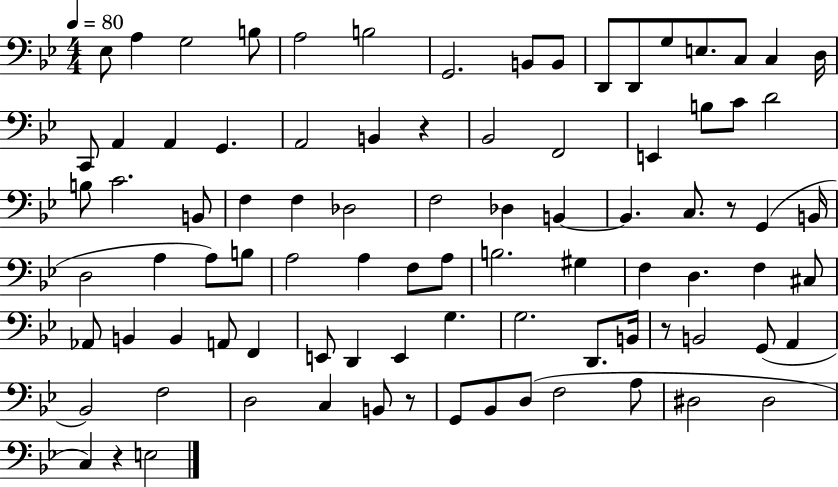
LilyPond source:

{
  \clef bass
  \numericTimeSignature
  \time 4/4
  \key bes \major
  \tempo 4 = 80
  ees8 a4 g2 b8 | a2 b2 | g,2. b,8 b,8 | d,8 d,8 g8 e8. c8 c4 d16 | \break c,8 a,4 a,4 g,4. | a,2 b,4 r4 | bes,2 f,2 | e,4 b8 c'8 d'2 | \break b8 c'2. b,8 | f4 f4 des2 | f2 des4 b,4~ | b,4. c8. r8 g,4( b,16 | \break d2 a4 a8) b8 | a2 a4 f8 a8 | b2. gis4 | f4 d4. f4 cis8 | \break aes,8 b,4 b,4 a,8 f,4 | e,8 d,4 e,4 g4. | g2. d,8. b,16 | r8 b,2 g,8( a,4 | \break bes,2) f2 | d2 c4 b,8 r8 | g,8 bes,8 d8( f2 a8 | dis2 dis2 | \break c4) r4 e2 | \bar "|."
}